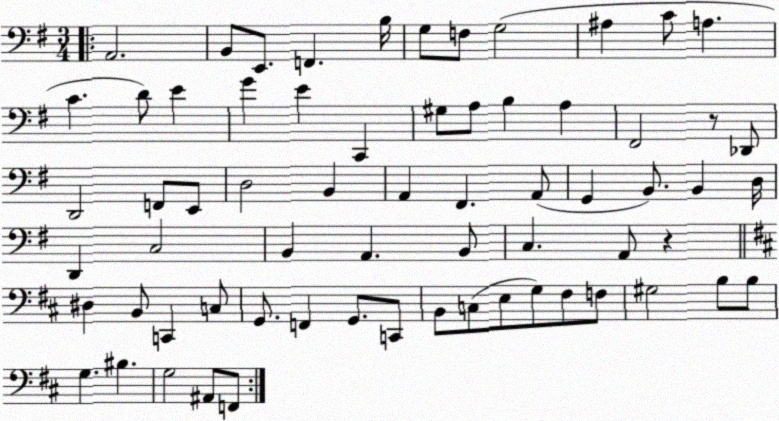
X:1
T:
M:3/4
L:1/8
K:G clef=bass
|: A,,6 | B,, E,,3/2 =F,,3 B,/2 | G, =F, (G,4 | ^A,2 C =A,3 |
C3 D) E2 | G2 E2 C,,2 | ^G, A, B,2 A,2 | F,,4 z _D,, |
D,,4 =F,, E,, | D,4 B,,2 | A,,2 F,,3 (A,, | G,,2 B,,3/2) B,,2 D,/2 |
D,,2 C,4 | B,,2 A,,3 B,, | C,3 A,, z2 ||
K:D clef=bass
^D,2 B,, =C,,2 =C, | G,,3/2 =F,,2 G,,3/2 =C,, | B,, (=C, E, G,) F, =F, | ^G,4 B, B, |
G,3 ^B,3 | G,4 ^A,, =F,, :|